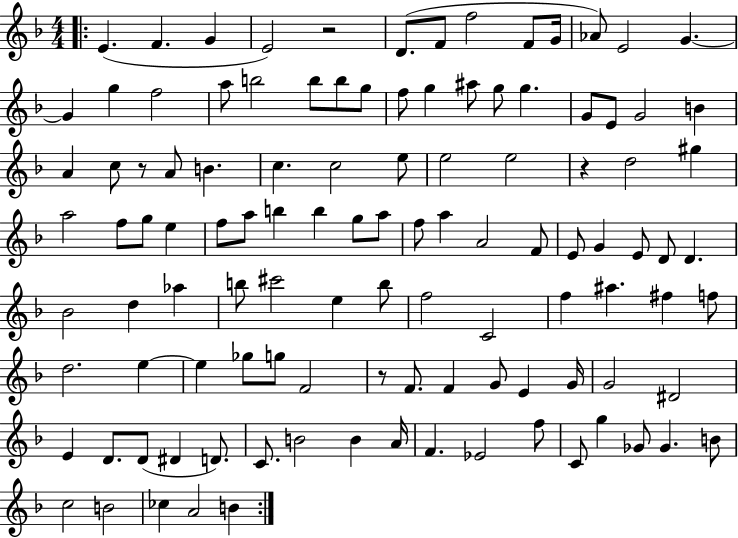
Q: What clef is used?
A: treble